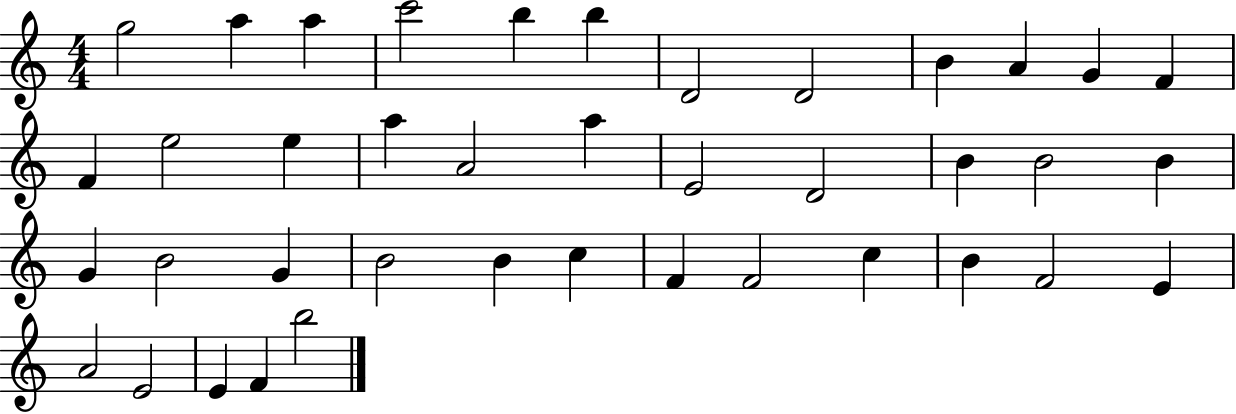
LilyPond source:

{
  \clef treble
  \numericTimeSignature
  \time 4/4
  \key c \major
  g''2 a''4 a''4 | c'''2 b''4 b''4 | d'2 d'2 | b'4 a'4 g'4 f'4 | \break f'4 e''2 e''4 | a''4 a'2 a''4 | e'2 d'2 | b'4 b'2 b'4 | \break g'4 b'2 g'4 | b'2 b'4 c''4 | f'4 f'2 c''4 | b'4 f'2 e'4 | \break a'2 e'2 | e'4 f'4 b''2 | \bar "|."
}